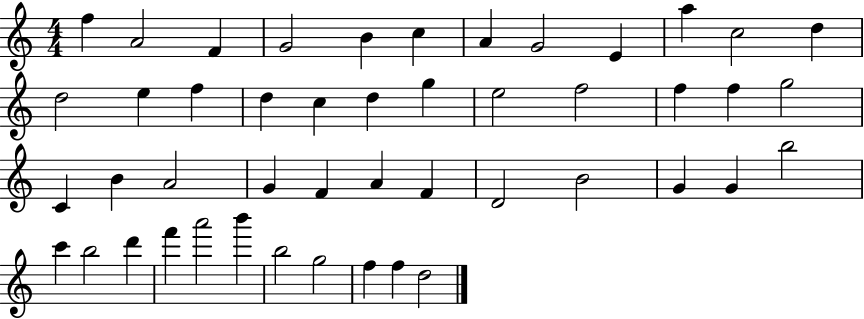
{
  \clef treble
  \numericTimeSignature
  \time 4/4
  \key c \major
  f''4 a'2 f'4 | g'2 b'4 c''4 | a'4 g'2 e'4 | a''4 c''2 d''4 | \break d''2 e''4 f''4 | d''4 c''4 d''4 g''4 | e''2 f''2 | f''4 f''4 g''2 | \break c'4 b'4 a'2 | g'4 f'4 a'4 f'4 | d'2 b'2 | g'4 g'4 b''2 | \break c'''4 b''2 d'''4 | f'''4 a'''2 b'''4 | b''2 g''2 | f''4 f''4 d''2 | \break \bar "|."
}